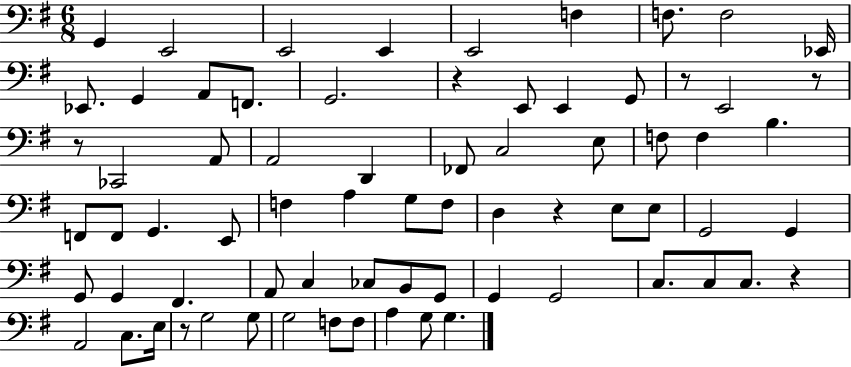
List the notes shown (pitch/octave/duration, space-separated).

G2/q E2/h E2/h E2/q E2/h F3/q F3/e. F3/h Eb2/s Eb2/e. G2/q A2/e F2/e. G2/h. R/q E2/e E2/q G2/e R/e E2/h R/e R/e Cb2/h A2/e A2/h D2/q Fb2/e C3/h E3/e F3/e F3/q B3/q. F2/e F2/e G2/q. E2/e F3/q A3/q G3/e F3/e D3/q R/q E3/e E3/e G2/h G2/q G2/e G2/q F#2/q. A2/e C3/q Cb3/e B2/e G2/e G2/q G2/h C3/e. C3/e C3/e. R/q A2/h C3/e. E3/s R/e G3/h G3/e G3/h F3/e F3/e A3/q G3/e G3/q.